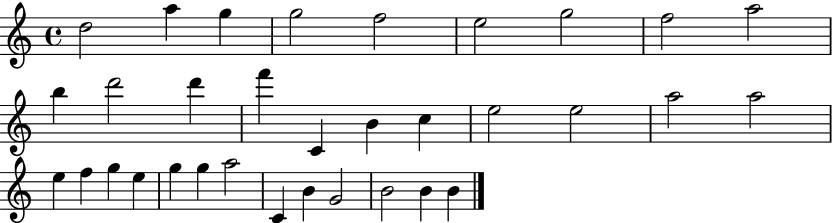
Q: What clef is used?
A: treble